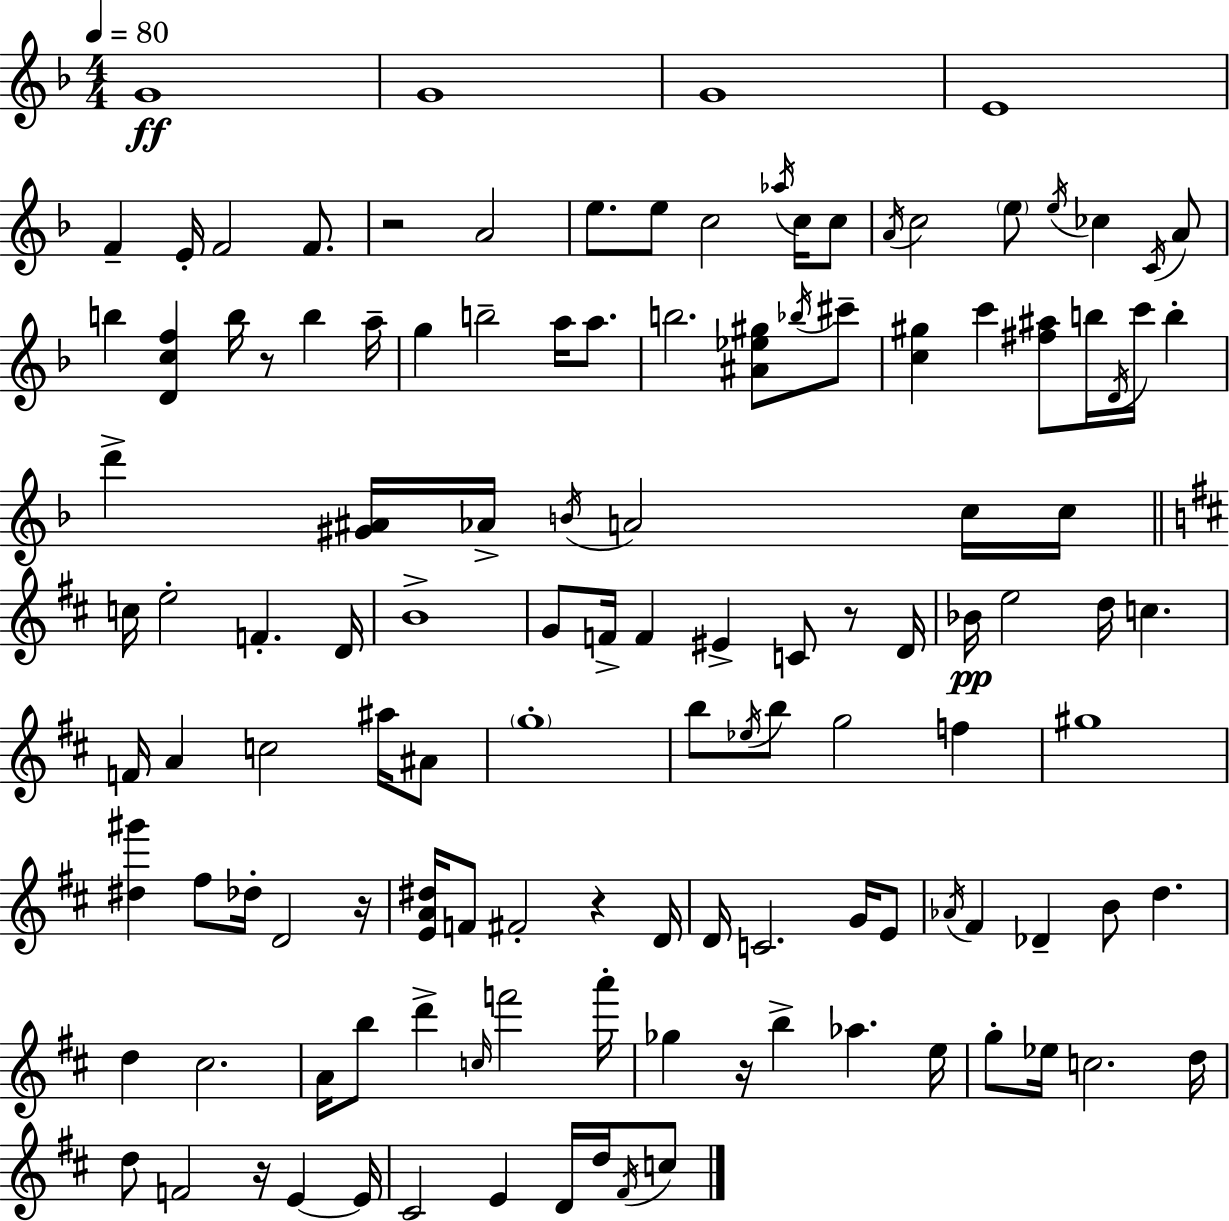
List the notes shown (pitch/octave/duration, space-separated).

G4/w G4/w G4/w E4/w F4/q E4/s F4/h F4/e. R/h A4/h E5/e. E5/e C5/h {Ab5/s} C5/s C5/e {A4/s} C5/h E5/e {E5/s} Cb5/q {C4/s} A4/e B5/q [D4,C5,F5]/q B5/s R/e B5/q A5/s G5/q B5/h A5/s A5/e. B5/h. [A#4,Eb5,G#5]/e {Bb5/s} C#6/e [C5,G#5]/q C6/q [F#5,A#5]/e B5/s {D4/s} C6/s B5/q D6/q [G#4,A#4]/s Ab4/s {B4/s} A4/h C5/s C5/s C5/s E5/h F4/q. D4/s B4/w G4/e F4/s F4/q E#4/q C4/e R/e D4/s Bb4/s E5/h D5/s C5/q. F4/s A4/q C5/h A#5/s A#4/e G5/w B5/e {Eb5/s} B5/e G5/h F5/q G#5/w [D#5,G#6]/q F#5/e Db5/s D4/h R/s [E4,A4,D#5]/s F4/e F#4/h R/q D4/s D4/s C4/h. G4/s E4/e {Ab4/s} F#4/q Db4/q B4/e D5/q. D5/q C#5/h. A4/s B5/e D6/q {C5/s} F6/h A6/s Gb5/q R/s B5/q Ab5/q. E5/s G5/e Eb5/s C5/h. D5/s D5/e F4/h R/s E4/q E4/s C#4/h E4/q D4/s D5/s {F#4/s} C5/e